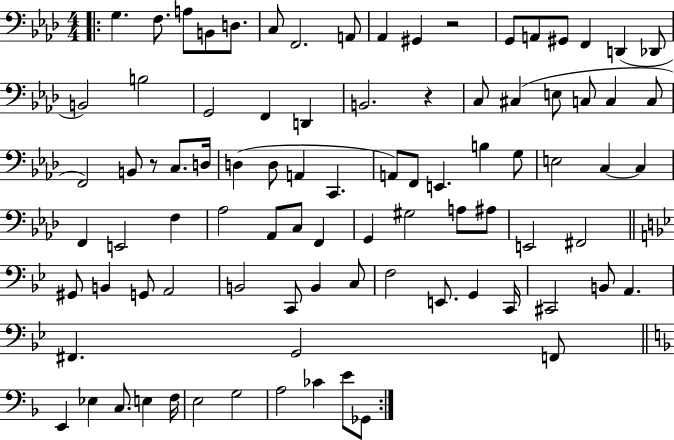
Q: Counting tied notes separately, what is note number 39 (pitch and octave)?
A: E2